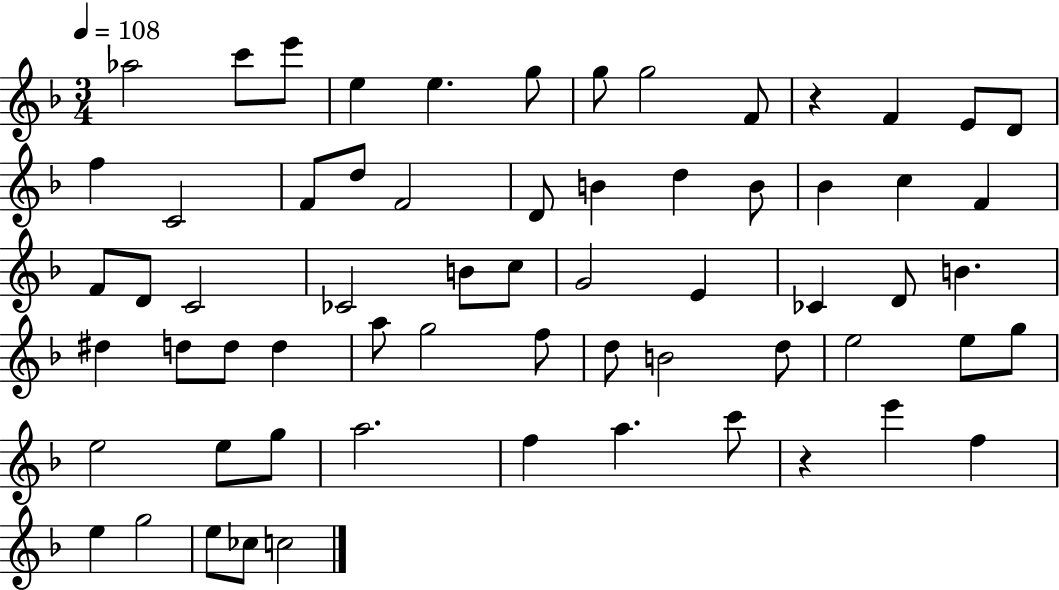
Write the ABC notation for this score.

X:1
T:
M:3/4
L:1/8
Q:1/4=108
K:F
_a4 c' e' | e2 e3 g | g g4 F | z2 F2 E D |
f2 C4 | F d F4 | D =B2 d2 =B | B2 c2 F2 |
F D C4 | _C4 =B =c | G4 E2 | _C2 D =B3 |
^d2 =d =d =d2 | a g4 f | d =B4 d | e4 e g |
e4 e g | a6 | f2 a3 c' | z2 e'2 f2 |
e2 g4 | e _c =c4 |]